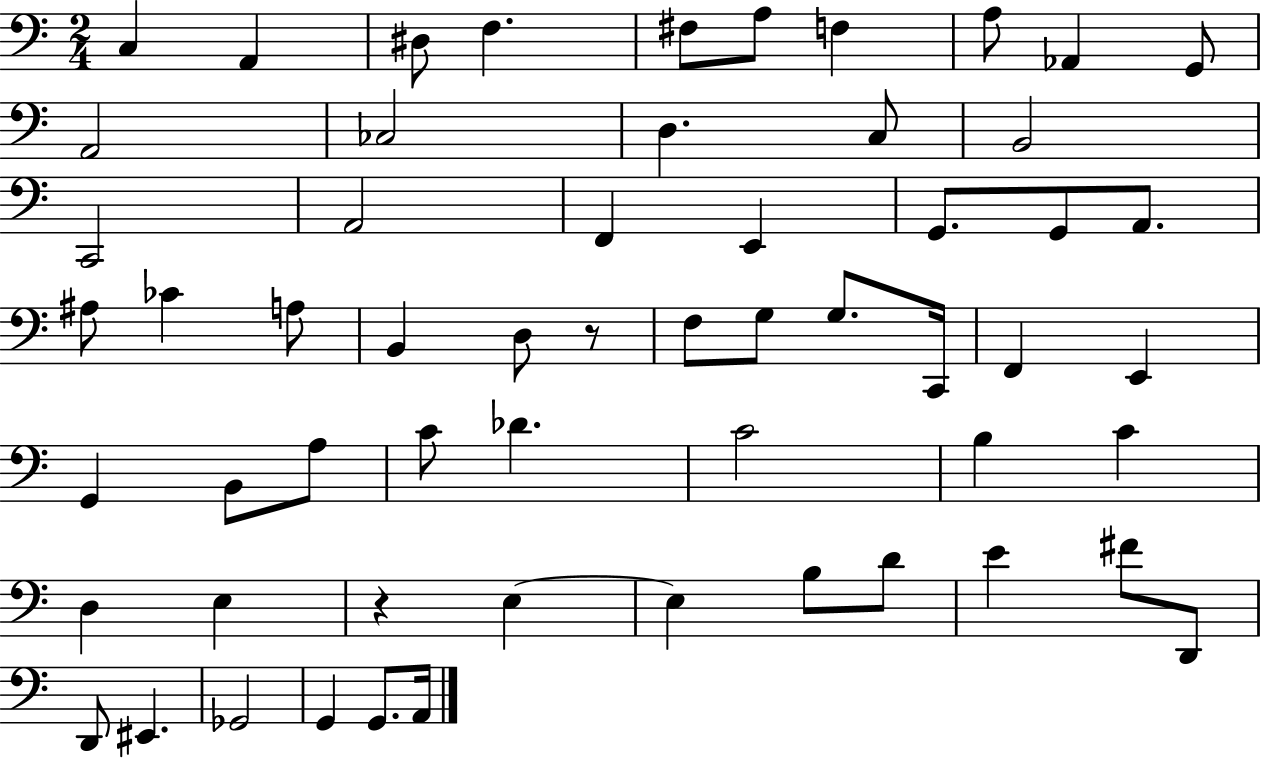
{
  \clef bass
  \numericTimeSignature
  \time 2/4
  \key c \major
  c4 a,4 | dis8 f4. | fis8 a8 f4 | a8 aes,4 g,8 | \break a,2 | ces2 | d4. c8 | b,2 | \break c,2 | a,2 | f,4 e,4 | g,8. g,8 a,8. | \break ais8 ces'4 a8 | b,4 d8 r8 | f8 g8 g8. c,16 | f,4 e,4 | \break g,4 b,8 a8 | c'8 des'4. | c'2 | b4 c'4 | \break d4 e4 | r4 e4~ | e4 b8 d'8 | e'4 fis'8 d,8 | \break d,8 eis,4. | ges,2 | g,4 g,8. a,16 | \bar "|."
}